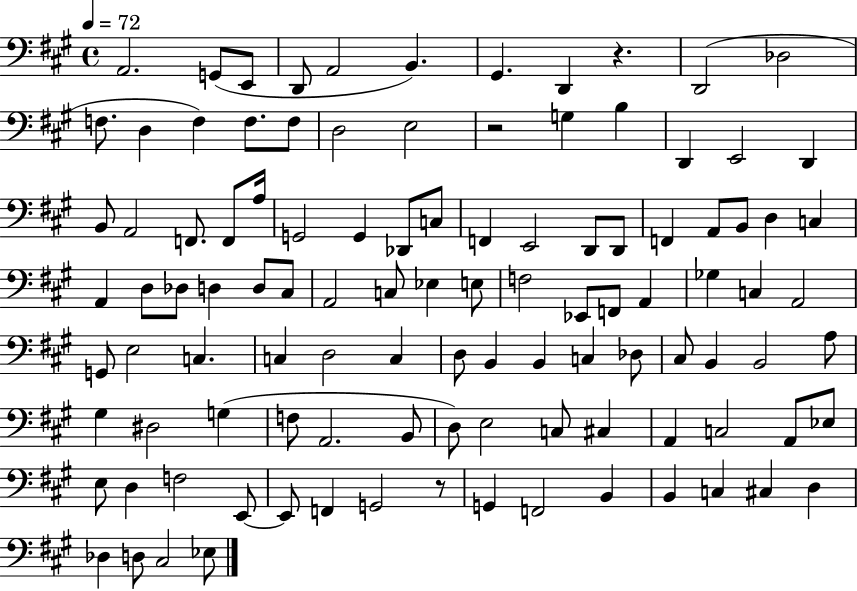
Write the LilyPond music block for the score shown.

{
  \clef bass
  \time 4/4
  \defaultTimeSignature
  \key a \major
  \tempo 4 = 72
  a,2. g,8( e,8 | d,8 a,2 b,4.) | gis,4. d,4 r4. | d,2( des2 | \break f8. d4 f4) f8. f8 | d2 e2 | r2 g4 b4 | d,4 e,2 d,4 | \break b,8 a,2 f,8. f,8 a16 | g,2 g,4 des,8 c8 | f,4 e,2 d,8 d,8 | f,4 a,8 b,8 d4 c4 | \break a,4 d8 des8 d4 d8 cis8 | a,2 c8 ees4 e8 | f2 ees,8 f,8 a,4 | ges4 c4 a,2 | \break g,8 e2 c4. | c4 d2 c4 | d8 b,4 b,4 c4 des8 | cis8 b,4 b,2 a8 | \break gis4 dis2 g4( | f8 a,2. b,8 | d8) e2 c8 cis4 | a,4 c2 a,8 ees8 | \break e8 d4 f2 e,8~ | e,8 f,4 g,2 r8 | g,4 f,2 b,4 | b,4 c4 cis4 d4 | \break des4 d8 cis2 ees8 | \bar "|."
}